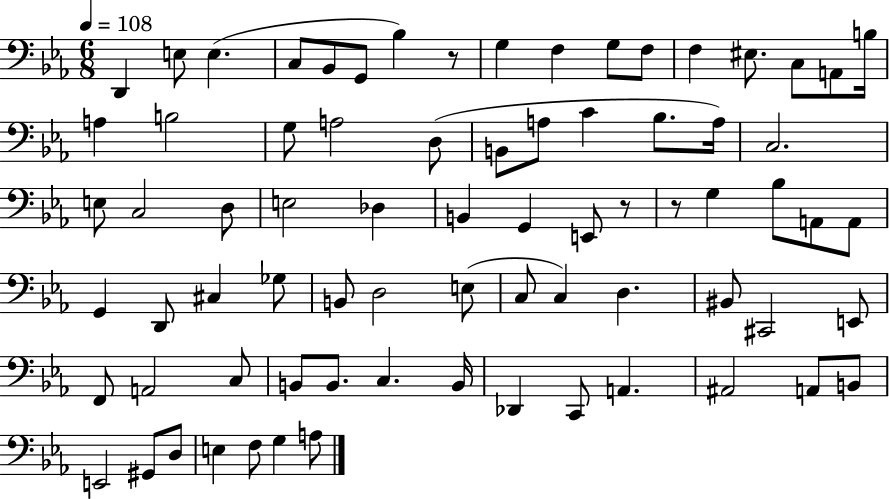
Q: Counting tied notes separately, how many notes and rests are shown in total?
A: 75